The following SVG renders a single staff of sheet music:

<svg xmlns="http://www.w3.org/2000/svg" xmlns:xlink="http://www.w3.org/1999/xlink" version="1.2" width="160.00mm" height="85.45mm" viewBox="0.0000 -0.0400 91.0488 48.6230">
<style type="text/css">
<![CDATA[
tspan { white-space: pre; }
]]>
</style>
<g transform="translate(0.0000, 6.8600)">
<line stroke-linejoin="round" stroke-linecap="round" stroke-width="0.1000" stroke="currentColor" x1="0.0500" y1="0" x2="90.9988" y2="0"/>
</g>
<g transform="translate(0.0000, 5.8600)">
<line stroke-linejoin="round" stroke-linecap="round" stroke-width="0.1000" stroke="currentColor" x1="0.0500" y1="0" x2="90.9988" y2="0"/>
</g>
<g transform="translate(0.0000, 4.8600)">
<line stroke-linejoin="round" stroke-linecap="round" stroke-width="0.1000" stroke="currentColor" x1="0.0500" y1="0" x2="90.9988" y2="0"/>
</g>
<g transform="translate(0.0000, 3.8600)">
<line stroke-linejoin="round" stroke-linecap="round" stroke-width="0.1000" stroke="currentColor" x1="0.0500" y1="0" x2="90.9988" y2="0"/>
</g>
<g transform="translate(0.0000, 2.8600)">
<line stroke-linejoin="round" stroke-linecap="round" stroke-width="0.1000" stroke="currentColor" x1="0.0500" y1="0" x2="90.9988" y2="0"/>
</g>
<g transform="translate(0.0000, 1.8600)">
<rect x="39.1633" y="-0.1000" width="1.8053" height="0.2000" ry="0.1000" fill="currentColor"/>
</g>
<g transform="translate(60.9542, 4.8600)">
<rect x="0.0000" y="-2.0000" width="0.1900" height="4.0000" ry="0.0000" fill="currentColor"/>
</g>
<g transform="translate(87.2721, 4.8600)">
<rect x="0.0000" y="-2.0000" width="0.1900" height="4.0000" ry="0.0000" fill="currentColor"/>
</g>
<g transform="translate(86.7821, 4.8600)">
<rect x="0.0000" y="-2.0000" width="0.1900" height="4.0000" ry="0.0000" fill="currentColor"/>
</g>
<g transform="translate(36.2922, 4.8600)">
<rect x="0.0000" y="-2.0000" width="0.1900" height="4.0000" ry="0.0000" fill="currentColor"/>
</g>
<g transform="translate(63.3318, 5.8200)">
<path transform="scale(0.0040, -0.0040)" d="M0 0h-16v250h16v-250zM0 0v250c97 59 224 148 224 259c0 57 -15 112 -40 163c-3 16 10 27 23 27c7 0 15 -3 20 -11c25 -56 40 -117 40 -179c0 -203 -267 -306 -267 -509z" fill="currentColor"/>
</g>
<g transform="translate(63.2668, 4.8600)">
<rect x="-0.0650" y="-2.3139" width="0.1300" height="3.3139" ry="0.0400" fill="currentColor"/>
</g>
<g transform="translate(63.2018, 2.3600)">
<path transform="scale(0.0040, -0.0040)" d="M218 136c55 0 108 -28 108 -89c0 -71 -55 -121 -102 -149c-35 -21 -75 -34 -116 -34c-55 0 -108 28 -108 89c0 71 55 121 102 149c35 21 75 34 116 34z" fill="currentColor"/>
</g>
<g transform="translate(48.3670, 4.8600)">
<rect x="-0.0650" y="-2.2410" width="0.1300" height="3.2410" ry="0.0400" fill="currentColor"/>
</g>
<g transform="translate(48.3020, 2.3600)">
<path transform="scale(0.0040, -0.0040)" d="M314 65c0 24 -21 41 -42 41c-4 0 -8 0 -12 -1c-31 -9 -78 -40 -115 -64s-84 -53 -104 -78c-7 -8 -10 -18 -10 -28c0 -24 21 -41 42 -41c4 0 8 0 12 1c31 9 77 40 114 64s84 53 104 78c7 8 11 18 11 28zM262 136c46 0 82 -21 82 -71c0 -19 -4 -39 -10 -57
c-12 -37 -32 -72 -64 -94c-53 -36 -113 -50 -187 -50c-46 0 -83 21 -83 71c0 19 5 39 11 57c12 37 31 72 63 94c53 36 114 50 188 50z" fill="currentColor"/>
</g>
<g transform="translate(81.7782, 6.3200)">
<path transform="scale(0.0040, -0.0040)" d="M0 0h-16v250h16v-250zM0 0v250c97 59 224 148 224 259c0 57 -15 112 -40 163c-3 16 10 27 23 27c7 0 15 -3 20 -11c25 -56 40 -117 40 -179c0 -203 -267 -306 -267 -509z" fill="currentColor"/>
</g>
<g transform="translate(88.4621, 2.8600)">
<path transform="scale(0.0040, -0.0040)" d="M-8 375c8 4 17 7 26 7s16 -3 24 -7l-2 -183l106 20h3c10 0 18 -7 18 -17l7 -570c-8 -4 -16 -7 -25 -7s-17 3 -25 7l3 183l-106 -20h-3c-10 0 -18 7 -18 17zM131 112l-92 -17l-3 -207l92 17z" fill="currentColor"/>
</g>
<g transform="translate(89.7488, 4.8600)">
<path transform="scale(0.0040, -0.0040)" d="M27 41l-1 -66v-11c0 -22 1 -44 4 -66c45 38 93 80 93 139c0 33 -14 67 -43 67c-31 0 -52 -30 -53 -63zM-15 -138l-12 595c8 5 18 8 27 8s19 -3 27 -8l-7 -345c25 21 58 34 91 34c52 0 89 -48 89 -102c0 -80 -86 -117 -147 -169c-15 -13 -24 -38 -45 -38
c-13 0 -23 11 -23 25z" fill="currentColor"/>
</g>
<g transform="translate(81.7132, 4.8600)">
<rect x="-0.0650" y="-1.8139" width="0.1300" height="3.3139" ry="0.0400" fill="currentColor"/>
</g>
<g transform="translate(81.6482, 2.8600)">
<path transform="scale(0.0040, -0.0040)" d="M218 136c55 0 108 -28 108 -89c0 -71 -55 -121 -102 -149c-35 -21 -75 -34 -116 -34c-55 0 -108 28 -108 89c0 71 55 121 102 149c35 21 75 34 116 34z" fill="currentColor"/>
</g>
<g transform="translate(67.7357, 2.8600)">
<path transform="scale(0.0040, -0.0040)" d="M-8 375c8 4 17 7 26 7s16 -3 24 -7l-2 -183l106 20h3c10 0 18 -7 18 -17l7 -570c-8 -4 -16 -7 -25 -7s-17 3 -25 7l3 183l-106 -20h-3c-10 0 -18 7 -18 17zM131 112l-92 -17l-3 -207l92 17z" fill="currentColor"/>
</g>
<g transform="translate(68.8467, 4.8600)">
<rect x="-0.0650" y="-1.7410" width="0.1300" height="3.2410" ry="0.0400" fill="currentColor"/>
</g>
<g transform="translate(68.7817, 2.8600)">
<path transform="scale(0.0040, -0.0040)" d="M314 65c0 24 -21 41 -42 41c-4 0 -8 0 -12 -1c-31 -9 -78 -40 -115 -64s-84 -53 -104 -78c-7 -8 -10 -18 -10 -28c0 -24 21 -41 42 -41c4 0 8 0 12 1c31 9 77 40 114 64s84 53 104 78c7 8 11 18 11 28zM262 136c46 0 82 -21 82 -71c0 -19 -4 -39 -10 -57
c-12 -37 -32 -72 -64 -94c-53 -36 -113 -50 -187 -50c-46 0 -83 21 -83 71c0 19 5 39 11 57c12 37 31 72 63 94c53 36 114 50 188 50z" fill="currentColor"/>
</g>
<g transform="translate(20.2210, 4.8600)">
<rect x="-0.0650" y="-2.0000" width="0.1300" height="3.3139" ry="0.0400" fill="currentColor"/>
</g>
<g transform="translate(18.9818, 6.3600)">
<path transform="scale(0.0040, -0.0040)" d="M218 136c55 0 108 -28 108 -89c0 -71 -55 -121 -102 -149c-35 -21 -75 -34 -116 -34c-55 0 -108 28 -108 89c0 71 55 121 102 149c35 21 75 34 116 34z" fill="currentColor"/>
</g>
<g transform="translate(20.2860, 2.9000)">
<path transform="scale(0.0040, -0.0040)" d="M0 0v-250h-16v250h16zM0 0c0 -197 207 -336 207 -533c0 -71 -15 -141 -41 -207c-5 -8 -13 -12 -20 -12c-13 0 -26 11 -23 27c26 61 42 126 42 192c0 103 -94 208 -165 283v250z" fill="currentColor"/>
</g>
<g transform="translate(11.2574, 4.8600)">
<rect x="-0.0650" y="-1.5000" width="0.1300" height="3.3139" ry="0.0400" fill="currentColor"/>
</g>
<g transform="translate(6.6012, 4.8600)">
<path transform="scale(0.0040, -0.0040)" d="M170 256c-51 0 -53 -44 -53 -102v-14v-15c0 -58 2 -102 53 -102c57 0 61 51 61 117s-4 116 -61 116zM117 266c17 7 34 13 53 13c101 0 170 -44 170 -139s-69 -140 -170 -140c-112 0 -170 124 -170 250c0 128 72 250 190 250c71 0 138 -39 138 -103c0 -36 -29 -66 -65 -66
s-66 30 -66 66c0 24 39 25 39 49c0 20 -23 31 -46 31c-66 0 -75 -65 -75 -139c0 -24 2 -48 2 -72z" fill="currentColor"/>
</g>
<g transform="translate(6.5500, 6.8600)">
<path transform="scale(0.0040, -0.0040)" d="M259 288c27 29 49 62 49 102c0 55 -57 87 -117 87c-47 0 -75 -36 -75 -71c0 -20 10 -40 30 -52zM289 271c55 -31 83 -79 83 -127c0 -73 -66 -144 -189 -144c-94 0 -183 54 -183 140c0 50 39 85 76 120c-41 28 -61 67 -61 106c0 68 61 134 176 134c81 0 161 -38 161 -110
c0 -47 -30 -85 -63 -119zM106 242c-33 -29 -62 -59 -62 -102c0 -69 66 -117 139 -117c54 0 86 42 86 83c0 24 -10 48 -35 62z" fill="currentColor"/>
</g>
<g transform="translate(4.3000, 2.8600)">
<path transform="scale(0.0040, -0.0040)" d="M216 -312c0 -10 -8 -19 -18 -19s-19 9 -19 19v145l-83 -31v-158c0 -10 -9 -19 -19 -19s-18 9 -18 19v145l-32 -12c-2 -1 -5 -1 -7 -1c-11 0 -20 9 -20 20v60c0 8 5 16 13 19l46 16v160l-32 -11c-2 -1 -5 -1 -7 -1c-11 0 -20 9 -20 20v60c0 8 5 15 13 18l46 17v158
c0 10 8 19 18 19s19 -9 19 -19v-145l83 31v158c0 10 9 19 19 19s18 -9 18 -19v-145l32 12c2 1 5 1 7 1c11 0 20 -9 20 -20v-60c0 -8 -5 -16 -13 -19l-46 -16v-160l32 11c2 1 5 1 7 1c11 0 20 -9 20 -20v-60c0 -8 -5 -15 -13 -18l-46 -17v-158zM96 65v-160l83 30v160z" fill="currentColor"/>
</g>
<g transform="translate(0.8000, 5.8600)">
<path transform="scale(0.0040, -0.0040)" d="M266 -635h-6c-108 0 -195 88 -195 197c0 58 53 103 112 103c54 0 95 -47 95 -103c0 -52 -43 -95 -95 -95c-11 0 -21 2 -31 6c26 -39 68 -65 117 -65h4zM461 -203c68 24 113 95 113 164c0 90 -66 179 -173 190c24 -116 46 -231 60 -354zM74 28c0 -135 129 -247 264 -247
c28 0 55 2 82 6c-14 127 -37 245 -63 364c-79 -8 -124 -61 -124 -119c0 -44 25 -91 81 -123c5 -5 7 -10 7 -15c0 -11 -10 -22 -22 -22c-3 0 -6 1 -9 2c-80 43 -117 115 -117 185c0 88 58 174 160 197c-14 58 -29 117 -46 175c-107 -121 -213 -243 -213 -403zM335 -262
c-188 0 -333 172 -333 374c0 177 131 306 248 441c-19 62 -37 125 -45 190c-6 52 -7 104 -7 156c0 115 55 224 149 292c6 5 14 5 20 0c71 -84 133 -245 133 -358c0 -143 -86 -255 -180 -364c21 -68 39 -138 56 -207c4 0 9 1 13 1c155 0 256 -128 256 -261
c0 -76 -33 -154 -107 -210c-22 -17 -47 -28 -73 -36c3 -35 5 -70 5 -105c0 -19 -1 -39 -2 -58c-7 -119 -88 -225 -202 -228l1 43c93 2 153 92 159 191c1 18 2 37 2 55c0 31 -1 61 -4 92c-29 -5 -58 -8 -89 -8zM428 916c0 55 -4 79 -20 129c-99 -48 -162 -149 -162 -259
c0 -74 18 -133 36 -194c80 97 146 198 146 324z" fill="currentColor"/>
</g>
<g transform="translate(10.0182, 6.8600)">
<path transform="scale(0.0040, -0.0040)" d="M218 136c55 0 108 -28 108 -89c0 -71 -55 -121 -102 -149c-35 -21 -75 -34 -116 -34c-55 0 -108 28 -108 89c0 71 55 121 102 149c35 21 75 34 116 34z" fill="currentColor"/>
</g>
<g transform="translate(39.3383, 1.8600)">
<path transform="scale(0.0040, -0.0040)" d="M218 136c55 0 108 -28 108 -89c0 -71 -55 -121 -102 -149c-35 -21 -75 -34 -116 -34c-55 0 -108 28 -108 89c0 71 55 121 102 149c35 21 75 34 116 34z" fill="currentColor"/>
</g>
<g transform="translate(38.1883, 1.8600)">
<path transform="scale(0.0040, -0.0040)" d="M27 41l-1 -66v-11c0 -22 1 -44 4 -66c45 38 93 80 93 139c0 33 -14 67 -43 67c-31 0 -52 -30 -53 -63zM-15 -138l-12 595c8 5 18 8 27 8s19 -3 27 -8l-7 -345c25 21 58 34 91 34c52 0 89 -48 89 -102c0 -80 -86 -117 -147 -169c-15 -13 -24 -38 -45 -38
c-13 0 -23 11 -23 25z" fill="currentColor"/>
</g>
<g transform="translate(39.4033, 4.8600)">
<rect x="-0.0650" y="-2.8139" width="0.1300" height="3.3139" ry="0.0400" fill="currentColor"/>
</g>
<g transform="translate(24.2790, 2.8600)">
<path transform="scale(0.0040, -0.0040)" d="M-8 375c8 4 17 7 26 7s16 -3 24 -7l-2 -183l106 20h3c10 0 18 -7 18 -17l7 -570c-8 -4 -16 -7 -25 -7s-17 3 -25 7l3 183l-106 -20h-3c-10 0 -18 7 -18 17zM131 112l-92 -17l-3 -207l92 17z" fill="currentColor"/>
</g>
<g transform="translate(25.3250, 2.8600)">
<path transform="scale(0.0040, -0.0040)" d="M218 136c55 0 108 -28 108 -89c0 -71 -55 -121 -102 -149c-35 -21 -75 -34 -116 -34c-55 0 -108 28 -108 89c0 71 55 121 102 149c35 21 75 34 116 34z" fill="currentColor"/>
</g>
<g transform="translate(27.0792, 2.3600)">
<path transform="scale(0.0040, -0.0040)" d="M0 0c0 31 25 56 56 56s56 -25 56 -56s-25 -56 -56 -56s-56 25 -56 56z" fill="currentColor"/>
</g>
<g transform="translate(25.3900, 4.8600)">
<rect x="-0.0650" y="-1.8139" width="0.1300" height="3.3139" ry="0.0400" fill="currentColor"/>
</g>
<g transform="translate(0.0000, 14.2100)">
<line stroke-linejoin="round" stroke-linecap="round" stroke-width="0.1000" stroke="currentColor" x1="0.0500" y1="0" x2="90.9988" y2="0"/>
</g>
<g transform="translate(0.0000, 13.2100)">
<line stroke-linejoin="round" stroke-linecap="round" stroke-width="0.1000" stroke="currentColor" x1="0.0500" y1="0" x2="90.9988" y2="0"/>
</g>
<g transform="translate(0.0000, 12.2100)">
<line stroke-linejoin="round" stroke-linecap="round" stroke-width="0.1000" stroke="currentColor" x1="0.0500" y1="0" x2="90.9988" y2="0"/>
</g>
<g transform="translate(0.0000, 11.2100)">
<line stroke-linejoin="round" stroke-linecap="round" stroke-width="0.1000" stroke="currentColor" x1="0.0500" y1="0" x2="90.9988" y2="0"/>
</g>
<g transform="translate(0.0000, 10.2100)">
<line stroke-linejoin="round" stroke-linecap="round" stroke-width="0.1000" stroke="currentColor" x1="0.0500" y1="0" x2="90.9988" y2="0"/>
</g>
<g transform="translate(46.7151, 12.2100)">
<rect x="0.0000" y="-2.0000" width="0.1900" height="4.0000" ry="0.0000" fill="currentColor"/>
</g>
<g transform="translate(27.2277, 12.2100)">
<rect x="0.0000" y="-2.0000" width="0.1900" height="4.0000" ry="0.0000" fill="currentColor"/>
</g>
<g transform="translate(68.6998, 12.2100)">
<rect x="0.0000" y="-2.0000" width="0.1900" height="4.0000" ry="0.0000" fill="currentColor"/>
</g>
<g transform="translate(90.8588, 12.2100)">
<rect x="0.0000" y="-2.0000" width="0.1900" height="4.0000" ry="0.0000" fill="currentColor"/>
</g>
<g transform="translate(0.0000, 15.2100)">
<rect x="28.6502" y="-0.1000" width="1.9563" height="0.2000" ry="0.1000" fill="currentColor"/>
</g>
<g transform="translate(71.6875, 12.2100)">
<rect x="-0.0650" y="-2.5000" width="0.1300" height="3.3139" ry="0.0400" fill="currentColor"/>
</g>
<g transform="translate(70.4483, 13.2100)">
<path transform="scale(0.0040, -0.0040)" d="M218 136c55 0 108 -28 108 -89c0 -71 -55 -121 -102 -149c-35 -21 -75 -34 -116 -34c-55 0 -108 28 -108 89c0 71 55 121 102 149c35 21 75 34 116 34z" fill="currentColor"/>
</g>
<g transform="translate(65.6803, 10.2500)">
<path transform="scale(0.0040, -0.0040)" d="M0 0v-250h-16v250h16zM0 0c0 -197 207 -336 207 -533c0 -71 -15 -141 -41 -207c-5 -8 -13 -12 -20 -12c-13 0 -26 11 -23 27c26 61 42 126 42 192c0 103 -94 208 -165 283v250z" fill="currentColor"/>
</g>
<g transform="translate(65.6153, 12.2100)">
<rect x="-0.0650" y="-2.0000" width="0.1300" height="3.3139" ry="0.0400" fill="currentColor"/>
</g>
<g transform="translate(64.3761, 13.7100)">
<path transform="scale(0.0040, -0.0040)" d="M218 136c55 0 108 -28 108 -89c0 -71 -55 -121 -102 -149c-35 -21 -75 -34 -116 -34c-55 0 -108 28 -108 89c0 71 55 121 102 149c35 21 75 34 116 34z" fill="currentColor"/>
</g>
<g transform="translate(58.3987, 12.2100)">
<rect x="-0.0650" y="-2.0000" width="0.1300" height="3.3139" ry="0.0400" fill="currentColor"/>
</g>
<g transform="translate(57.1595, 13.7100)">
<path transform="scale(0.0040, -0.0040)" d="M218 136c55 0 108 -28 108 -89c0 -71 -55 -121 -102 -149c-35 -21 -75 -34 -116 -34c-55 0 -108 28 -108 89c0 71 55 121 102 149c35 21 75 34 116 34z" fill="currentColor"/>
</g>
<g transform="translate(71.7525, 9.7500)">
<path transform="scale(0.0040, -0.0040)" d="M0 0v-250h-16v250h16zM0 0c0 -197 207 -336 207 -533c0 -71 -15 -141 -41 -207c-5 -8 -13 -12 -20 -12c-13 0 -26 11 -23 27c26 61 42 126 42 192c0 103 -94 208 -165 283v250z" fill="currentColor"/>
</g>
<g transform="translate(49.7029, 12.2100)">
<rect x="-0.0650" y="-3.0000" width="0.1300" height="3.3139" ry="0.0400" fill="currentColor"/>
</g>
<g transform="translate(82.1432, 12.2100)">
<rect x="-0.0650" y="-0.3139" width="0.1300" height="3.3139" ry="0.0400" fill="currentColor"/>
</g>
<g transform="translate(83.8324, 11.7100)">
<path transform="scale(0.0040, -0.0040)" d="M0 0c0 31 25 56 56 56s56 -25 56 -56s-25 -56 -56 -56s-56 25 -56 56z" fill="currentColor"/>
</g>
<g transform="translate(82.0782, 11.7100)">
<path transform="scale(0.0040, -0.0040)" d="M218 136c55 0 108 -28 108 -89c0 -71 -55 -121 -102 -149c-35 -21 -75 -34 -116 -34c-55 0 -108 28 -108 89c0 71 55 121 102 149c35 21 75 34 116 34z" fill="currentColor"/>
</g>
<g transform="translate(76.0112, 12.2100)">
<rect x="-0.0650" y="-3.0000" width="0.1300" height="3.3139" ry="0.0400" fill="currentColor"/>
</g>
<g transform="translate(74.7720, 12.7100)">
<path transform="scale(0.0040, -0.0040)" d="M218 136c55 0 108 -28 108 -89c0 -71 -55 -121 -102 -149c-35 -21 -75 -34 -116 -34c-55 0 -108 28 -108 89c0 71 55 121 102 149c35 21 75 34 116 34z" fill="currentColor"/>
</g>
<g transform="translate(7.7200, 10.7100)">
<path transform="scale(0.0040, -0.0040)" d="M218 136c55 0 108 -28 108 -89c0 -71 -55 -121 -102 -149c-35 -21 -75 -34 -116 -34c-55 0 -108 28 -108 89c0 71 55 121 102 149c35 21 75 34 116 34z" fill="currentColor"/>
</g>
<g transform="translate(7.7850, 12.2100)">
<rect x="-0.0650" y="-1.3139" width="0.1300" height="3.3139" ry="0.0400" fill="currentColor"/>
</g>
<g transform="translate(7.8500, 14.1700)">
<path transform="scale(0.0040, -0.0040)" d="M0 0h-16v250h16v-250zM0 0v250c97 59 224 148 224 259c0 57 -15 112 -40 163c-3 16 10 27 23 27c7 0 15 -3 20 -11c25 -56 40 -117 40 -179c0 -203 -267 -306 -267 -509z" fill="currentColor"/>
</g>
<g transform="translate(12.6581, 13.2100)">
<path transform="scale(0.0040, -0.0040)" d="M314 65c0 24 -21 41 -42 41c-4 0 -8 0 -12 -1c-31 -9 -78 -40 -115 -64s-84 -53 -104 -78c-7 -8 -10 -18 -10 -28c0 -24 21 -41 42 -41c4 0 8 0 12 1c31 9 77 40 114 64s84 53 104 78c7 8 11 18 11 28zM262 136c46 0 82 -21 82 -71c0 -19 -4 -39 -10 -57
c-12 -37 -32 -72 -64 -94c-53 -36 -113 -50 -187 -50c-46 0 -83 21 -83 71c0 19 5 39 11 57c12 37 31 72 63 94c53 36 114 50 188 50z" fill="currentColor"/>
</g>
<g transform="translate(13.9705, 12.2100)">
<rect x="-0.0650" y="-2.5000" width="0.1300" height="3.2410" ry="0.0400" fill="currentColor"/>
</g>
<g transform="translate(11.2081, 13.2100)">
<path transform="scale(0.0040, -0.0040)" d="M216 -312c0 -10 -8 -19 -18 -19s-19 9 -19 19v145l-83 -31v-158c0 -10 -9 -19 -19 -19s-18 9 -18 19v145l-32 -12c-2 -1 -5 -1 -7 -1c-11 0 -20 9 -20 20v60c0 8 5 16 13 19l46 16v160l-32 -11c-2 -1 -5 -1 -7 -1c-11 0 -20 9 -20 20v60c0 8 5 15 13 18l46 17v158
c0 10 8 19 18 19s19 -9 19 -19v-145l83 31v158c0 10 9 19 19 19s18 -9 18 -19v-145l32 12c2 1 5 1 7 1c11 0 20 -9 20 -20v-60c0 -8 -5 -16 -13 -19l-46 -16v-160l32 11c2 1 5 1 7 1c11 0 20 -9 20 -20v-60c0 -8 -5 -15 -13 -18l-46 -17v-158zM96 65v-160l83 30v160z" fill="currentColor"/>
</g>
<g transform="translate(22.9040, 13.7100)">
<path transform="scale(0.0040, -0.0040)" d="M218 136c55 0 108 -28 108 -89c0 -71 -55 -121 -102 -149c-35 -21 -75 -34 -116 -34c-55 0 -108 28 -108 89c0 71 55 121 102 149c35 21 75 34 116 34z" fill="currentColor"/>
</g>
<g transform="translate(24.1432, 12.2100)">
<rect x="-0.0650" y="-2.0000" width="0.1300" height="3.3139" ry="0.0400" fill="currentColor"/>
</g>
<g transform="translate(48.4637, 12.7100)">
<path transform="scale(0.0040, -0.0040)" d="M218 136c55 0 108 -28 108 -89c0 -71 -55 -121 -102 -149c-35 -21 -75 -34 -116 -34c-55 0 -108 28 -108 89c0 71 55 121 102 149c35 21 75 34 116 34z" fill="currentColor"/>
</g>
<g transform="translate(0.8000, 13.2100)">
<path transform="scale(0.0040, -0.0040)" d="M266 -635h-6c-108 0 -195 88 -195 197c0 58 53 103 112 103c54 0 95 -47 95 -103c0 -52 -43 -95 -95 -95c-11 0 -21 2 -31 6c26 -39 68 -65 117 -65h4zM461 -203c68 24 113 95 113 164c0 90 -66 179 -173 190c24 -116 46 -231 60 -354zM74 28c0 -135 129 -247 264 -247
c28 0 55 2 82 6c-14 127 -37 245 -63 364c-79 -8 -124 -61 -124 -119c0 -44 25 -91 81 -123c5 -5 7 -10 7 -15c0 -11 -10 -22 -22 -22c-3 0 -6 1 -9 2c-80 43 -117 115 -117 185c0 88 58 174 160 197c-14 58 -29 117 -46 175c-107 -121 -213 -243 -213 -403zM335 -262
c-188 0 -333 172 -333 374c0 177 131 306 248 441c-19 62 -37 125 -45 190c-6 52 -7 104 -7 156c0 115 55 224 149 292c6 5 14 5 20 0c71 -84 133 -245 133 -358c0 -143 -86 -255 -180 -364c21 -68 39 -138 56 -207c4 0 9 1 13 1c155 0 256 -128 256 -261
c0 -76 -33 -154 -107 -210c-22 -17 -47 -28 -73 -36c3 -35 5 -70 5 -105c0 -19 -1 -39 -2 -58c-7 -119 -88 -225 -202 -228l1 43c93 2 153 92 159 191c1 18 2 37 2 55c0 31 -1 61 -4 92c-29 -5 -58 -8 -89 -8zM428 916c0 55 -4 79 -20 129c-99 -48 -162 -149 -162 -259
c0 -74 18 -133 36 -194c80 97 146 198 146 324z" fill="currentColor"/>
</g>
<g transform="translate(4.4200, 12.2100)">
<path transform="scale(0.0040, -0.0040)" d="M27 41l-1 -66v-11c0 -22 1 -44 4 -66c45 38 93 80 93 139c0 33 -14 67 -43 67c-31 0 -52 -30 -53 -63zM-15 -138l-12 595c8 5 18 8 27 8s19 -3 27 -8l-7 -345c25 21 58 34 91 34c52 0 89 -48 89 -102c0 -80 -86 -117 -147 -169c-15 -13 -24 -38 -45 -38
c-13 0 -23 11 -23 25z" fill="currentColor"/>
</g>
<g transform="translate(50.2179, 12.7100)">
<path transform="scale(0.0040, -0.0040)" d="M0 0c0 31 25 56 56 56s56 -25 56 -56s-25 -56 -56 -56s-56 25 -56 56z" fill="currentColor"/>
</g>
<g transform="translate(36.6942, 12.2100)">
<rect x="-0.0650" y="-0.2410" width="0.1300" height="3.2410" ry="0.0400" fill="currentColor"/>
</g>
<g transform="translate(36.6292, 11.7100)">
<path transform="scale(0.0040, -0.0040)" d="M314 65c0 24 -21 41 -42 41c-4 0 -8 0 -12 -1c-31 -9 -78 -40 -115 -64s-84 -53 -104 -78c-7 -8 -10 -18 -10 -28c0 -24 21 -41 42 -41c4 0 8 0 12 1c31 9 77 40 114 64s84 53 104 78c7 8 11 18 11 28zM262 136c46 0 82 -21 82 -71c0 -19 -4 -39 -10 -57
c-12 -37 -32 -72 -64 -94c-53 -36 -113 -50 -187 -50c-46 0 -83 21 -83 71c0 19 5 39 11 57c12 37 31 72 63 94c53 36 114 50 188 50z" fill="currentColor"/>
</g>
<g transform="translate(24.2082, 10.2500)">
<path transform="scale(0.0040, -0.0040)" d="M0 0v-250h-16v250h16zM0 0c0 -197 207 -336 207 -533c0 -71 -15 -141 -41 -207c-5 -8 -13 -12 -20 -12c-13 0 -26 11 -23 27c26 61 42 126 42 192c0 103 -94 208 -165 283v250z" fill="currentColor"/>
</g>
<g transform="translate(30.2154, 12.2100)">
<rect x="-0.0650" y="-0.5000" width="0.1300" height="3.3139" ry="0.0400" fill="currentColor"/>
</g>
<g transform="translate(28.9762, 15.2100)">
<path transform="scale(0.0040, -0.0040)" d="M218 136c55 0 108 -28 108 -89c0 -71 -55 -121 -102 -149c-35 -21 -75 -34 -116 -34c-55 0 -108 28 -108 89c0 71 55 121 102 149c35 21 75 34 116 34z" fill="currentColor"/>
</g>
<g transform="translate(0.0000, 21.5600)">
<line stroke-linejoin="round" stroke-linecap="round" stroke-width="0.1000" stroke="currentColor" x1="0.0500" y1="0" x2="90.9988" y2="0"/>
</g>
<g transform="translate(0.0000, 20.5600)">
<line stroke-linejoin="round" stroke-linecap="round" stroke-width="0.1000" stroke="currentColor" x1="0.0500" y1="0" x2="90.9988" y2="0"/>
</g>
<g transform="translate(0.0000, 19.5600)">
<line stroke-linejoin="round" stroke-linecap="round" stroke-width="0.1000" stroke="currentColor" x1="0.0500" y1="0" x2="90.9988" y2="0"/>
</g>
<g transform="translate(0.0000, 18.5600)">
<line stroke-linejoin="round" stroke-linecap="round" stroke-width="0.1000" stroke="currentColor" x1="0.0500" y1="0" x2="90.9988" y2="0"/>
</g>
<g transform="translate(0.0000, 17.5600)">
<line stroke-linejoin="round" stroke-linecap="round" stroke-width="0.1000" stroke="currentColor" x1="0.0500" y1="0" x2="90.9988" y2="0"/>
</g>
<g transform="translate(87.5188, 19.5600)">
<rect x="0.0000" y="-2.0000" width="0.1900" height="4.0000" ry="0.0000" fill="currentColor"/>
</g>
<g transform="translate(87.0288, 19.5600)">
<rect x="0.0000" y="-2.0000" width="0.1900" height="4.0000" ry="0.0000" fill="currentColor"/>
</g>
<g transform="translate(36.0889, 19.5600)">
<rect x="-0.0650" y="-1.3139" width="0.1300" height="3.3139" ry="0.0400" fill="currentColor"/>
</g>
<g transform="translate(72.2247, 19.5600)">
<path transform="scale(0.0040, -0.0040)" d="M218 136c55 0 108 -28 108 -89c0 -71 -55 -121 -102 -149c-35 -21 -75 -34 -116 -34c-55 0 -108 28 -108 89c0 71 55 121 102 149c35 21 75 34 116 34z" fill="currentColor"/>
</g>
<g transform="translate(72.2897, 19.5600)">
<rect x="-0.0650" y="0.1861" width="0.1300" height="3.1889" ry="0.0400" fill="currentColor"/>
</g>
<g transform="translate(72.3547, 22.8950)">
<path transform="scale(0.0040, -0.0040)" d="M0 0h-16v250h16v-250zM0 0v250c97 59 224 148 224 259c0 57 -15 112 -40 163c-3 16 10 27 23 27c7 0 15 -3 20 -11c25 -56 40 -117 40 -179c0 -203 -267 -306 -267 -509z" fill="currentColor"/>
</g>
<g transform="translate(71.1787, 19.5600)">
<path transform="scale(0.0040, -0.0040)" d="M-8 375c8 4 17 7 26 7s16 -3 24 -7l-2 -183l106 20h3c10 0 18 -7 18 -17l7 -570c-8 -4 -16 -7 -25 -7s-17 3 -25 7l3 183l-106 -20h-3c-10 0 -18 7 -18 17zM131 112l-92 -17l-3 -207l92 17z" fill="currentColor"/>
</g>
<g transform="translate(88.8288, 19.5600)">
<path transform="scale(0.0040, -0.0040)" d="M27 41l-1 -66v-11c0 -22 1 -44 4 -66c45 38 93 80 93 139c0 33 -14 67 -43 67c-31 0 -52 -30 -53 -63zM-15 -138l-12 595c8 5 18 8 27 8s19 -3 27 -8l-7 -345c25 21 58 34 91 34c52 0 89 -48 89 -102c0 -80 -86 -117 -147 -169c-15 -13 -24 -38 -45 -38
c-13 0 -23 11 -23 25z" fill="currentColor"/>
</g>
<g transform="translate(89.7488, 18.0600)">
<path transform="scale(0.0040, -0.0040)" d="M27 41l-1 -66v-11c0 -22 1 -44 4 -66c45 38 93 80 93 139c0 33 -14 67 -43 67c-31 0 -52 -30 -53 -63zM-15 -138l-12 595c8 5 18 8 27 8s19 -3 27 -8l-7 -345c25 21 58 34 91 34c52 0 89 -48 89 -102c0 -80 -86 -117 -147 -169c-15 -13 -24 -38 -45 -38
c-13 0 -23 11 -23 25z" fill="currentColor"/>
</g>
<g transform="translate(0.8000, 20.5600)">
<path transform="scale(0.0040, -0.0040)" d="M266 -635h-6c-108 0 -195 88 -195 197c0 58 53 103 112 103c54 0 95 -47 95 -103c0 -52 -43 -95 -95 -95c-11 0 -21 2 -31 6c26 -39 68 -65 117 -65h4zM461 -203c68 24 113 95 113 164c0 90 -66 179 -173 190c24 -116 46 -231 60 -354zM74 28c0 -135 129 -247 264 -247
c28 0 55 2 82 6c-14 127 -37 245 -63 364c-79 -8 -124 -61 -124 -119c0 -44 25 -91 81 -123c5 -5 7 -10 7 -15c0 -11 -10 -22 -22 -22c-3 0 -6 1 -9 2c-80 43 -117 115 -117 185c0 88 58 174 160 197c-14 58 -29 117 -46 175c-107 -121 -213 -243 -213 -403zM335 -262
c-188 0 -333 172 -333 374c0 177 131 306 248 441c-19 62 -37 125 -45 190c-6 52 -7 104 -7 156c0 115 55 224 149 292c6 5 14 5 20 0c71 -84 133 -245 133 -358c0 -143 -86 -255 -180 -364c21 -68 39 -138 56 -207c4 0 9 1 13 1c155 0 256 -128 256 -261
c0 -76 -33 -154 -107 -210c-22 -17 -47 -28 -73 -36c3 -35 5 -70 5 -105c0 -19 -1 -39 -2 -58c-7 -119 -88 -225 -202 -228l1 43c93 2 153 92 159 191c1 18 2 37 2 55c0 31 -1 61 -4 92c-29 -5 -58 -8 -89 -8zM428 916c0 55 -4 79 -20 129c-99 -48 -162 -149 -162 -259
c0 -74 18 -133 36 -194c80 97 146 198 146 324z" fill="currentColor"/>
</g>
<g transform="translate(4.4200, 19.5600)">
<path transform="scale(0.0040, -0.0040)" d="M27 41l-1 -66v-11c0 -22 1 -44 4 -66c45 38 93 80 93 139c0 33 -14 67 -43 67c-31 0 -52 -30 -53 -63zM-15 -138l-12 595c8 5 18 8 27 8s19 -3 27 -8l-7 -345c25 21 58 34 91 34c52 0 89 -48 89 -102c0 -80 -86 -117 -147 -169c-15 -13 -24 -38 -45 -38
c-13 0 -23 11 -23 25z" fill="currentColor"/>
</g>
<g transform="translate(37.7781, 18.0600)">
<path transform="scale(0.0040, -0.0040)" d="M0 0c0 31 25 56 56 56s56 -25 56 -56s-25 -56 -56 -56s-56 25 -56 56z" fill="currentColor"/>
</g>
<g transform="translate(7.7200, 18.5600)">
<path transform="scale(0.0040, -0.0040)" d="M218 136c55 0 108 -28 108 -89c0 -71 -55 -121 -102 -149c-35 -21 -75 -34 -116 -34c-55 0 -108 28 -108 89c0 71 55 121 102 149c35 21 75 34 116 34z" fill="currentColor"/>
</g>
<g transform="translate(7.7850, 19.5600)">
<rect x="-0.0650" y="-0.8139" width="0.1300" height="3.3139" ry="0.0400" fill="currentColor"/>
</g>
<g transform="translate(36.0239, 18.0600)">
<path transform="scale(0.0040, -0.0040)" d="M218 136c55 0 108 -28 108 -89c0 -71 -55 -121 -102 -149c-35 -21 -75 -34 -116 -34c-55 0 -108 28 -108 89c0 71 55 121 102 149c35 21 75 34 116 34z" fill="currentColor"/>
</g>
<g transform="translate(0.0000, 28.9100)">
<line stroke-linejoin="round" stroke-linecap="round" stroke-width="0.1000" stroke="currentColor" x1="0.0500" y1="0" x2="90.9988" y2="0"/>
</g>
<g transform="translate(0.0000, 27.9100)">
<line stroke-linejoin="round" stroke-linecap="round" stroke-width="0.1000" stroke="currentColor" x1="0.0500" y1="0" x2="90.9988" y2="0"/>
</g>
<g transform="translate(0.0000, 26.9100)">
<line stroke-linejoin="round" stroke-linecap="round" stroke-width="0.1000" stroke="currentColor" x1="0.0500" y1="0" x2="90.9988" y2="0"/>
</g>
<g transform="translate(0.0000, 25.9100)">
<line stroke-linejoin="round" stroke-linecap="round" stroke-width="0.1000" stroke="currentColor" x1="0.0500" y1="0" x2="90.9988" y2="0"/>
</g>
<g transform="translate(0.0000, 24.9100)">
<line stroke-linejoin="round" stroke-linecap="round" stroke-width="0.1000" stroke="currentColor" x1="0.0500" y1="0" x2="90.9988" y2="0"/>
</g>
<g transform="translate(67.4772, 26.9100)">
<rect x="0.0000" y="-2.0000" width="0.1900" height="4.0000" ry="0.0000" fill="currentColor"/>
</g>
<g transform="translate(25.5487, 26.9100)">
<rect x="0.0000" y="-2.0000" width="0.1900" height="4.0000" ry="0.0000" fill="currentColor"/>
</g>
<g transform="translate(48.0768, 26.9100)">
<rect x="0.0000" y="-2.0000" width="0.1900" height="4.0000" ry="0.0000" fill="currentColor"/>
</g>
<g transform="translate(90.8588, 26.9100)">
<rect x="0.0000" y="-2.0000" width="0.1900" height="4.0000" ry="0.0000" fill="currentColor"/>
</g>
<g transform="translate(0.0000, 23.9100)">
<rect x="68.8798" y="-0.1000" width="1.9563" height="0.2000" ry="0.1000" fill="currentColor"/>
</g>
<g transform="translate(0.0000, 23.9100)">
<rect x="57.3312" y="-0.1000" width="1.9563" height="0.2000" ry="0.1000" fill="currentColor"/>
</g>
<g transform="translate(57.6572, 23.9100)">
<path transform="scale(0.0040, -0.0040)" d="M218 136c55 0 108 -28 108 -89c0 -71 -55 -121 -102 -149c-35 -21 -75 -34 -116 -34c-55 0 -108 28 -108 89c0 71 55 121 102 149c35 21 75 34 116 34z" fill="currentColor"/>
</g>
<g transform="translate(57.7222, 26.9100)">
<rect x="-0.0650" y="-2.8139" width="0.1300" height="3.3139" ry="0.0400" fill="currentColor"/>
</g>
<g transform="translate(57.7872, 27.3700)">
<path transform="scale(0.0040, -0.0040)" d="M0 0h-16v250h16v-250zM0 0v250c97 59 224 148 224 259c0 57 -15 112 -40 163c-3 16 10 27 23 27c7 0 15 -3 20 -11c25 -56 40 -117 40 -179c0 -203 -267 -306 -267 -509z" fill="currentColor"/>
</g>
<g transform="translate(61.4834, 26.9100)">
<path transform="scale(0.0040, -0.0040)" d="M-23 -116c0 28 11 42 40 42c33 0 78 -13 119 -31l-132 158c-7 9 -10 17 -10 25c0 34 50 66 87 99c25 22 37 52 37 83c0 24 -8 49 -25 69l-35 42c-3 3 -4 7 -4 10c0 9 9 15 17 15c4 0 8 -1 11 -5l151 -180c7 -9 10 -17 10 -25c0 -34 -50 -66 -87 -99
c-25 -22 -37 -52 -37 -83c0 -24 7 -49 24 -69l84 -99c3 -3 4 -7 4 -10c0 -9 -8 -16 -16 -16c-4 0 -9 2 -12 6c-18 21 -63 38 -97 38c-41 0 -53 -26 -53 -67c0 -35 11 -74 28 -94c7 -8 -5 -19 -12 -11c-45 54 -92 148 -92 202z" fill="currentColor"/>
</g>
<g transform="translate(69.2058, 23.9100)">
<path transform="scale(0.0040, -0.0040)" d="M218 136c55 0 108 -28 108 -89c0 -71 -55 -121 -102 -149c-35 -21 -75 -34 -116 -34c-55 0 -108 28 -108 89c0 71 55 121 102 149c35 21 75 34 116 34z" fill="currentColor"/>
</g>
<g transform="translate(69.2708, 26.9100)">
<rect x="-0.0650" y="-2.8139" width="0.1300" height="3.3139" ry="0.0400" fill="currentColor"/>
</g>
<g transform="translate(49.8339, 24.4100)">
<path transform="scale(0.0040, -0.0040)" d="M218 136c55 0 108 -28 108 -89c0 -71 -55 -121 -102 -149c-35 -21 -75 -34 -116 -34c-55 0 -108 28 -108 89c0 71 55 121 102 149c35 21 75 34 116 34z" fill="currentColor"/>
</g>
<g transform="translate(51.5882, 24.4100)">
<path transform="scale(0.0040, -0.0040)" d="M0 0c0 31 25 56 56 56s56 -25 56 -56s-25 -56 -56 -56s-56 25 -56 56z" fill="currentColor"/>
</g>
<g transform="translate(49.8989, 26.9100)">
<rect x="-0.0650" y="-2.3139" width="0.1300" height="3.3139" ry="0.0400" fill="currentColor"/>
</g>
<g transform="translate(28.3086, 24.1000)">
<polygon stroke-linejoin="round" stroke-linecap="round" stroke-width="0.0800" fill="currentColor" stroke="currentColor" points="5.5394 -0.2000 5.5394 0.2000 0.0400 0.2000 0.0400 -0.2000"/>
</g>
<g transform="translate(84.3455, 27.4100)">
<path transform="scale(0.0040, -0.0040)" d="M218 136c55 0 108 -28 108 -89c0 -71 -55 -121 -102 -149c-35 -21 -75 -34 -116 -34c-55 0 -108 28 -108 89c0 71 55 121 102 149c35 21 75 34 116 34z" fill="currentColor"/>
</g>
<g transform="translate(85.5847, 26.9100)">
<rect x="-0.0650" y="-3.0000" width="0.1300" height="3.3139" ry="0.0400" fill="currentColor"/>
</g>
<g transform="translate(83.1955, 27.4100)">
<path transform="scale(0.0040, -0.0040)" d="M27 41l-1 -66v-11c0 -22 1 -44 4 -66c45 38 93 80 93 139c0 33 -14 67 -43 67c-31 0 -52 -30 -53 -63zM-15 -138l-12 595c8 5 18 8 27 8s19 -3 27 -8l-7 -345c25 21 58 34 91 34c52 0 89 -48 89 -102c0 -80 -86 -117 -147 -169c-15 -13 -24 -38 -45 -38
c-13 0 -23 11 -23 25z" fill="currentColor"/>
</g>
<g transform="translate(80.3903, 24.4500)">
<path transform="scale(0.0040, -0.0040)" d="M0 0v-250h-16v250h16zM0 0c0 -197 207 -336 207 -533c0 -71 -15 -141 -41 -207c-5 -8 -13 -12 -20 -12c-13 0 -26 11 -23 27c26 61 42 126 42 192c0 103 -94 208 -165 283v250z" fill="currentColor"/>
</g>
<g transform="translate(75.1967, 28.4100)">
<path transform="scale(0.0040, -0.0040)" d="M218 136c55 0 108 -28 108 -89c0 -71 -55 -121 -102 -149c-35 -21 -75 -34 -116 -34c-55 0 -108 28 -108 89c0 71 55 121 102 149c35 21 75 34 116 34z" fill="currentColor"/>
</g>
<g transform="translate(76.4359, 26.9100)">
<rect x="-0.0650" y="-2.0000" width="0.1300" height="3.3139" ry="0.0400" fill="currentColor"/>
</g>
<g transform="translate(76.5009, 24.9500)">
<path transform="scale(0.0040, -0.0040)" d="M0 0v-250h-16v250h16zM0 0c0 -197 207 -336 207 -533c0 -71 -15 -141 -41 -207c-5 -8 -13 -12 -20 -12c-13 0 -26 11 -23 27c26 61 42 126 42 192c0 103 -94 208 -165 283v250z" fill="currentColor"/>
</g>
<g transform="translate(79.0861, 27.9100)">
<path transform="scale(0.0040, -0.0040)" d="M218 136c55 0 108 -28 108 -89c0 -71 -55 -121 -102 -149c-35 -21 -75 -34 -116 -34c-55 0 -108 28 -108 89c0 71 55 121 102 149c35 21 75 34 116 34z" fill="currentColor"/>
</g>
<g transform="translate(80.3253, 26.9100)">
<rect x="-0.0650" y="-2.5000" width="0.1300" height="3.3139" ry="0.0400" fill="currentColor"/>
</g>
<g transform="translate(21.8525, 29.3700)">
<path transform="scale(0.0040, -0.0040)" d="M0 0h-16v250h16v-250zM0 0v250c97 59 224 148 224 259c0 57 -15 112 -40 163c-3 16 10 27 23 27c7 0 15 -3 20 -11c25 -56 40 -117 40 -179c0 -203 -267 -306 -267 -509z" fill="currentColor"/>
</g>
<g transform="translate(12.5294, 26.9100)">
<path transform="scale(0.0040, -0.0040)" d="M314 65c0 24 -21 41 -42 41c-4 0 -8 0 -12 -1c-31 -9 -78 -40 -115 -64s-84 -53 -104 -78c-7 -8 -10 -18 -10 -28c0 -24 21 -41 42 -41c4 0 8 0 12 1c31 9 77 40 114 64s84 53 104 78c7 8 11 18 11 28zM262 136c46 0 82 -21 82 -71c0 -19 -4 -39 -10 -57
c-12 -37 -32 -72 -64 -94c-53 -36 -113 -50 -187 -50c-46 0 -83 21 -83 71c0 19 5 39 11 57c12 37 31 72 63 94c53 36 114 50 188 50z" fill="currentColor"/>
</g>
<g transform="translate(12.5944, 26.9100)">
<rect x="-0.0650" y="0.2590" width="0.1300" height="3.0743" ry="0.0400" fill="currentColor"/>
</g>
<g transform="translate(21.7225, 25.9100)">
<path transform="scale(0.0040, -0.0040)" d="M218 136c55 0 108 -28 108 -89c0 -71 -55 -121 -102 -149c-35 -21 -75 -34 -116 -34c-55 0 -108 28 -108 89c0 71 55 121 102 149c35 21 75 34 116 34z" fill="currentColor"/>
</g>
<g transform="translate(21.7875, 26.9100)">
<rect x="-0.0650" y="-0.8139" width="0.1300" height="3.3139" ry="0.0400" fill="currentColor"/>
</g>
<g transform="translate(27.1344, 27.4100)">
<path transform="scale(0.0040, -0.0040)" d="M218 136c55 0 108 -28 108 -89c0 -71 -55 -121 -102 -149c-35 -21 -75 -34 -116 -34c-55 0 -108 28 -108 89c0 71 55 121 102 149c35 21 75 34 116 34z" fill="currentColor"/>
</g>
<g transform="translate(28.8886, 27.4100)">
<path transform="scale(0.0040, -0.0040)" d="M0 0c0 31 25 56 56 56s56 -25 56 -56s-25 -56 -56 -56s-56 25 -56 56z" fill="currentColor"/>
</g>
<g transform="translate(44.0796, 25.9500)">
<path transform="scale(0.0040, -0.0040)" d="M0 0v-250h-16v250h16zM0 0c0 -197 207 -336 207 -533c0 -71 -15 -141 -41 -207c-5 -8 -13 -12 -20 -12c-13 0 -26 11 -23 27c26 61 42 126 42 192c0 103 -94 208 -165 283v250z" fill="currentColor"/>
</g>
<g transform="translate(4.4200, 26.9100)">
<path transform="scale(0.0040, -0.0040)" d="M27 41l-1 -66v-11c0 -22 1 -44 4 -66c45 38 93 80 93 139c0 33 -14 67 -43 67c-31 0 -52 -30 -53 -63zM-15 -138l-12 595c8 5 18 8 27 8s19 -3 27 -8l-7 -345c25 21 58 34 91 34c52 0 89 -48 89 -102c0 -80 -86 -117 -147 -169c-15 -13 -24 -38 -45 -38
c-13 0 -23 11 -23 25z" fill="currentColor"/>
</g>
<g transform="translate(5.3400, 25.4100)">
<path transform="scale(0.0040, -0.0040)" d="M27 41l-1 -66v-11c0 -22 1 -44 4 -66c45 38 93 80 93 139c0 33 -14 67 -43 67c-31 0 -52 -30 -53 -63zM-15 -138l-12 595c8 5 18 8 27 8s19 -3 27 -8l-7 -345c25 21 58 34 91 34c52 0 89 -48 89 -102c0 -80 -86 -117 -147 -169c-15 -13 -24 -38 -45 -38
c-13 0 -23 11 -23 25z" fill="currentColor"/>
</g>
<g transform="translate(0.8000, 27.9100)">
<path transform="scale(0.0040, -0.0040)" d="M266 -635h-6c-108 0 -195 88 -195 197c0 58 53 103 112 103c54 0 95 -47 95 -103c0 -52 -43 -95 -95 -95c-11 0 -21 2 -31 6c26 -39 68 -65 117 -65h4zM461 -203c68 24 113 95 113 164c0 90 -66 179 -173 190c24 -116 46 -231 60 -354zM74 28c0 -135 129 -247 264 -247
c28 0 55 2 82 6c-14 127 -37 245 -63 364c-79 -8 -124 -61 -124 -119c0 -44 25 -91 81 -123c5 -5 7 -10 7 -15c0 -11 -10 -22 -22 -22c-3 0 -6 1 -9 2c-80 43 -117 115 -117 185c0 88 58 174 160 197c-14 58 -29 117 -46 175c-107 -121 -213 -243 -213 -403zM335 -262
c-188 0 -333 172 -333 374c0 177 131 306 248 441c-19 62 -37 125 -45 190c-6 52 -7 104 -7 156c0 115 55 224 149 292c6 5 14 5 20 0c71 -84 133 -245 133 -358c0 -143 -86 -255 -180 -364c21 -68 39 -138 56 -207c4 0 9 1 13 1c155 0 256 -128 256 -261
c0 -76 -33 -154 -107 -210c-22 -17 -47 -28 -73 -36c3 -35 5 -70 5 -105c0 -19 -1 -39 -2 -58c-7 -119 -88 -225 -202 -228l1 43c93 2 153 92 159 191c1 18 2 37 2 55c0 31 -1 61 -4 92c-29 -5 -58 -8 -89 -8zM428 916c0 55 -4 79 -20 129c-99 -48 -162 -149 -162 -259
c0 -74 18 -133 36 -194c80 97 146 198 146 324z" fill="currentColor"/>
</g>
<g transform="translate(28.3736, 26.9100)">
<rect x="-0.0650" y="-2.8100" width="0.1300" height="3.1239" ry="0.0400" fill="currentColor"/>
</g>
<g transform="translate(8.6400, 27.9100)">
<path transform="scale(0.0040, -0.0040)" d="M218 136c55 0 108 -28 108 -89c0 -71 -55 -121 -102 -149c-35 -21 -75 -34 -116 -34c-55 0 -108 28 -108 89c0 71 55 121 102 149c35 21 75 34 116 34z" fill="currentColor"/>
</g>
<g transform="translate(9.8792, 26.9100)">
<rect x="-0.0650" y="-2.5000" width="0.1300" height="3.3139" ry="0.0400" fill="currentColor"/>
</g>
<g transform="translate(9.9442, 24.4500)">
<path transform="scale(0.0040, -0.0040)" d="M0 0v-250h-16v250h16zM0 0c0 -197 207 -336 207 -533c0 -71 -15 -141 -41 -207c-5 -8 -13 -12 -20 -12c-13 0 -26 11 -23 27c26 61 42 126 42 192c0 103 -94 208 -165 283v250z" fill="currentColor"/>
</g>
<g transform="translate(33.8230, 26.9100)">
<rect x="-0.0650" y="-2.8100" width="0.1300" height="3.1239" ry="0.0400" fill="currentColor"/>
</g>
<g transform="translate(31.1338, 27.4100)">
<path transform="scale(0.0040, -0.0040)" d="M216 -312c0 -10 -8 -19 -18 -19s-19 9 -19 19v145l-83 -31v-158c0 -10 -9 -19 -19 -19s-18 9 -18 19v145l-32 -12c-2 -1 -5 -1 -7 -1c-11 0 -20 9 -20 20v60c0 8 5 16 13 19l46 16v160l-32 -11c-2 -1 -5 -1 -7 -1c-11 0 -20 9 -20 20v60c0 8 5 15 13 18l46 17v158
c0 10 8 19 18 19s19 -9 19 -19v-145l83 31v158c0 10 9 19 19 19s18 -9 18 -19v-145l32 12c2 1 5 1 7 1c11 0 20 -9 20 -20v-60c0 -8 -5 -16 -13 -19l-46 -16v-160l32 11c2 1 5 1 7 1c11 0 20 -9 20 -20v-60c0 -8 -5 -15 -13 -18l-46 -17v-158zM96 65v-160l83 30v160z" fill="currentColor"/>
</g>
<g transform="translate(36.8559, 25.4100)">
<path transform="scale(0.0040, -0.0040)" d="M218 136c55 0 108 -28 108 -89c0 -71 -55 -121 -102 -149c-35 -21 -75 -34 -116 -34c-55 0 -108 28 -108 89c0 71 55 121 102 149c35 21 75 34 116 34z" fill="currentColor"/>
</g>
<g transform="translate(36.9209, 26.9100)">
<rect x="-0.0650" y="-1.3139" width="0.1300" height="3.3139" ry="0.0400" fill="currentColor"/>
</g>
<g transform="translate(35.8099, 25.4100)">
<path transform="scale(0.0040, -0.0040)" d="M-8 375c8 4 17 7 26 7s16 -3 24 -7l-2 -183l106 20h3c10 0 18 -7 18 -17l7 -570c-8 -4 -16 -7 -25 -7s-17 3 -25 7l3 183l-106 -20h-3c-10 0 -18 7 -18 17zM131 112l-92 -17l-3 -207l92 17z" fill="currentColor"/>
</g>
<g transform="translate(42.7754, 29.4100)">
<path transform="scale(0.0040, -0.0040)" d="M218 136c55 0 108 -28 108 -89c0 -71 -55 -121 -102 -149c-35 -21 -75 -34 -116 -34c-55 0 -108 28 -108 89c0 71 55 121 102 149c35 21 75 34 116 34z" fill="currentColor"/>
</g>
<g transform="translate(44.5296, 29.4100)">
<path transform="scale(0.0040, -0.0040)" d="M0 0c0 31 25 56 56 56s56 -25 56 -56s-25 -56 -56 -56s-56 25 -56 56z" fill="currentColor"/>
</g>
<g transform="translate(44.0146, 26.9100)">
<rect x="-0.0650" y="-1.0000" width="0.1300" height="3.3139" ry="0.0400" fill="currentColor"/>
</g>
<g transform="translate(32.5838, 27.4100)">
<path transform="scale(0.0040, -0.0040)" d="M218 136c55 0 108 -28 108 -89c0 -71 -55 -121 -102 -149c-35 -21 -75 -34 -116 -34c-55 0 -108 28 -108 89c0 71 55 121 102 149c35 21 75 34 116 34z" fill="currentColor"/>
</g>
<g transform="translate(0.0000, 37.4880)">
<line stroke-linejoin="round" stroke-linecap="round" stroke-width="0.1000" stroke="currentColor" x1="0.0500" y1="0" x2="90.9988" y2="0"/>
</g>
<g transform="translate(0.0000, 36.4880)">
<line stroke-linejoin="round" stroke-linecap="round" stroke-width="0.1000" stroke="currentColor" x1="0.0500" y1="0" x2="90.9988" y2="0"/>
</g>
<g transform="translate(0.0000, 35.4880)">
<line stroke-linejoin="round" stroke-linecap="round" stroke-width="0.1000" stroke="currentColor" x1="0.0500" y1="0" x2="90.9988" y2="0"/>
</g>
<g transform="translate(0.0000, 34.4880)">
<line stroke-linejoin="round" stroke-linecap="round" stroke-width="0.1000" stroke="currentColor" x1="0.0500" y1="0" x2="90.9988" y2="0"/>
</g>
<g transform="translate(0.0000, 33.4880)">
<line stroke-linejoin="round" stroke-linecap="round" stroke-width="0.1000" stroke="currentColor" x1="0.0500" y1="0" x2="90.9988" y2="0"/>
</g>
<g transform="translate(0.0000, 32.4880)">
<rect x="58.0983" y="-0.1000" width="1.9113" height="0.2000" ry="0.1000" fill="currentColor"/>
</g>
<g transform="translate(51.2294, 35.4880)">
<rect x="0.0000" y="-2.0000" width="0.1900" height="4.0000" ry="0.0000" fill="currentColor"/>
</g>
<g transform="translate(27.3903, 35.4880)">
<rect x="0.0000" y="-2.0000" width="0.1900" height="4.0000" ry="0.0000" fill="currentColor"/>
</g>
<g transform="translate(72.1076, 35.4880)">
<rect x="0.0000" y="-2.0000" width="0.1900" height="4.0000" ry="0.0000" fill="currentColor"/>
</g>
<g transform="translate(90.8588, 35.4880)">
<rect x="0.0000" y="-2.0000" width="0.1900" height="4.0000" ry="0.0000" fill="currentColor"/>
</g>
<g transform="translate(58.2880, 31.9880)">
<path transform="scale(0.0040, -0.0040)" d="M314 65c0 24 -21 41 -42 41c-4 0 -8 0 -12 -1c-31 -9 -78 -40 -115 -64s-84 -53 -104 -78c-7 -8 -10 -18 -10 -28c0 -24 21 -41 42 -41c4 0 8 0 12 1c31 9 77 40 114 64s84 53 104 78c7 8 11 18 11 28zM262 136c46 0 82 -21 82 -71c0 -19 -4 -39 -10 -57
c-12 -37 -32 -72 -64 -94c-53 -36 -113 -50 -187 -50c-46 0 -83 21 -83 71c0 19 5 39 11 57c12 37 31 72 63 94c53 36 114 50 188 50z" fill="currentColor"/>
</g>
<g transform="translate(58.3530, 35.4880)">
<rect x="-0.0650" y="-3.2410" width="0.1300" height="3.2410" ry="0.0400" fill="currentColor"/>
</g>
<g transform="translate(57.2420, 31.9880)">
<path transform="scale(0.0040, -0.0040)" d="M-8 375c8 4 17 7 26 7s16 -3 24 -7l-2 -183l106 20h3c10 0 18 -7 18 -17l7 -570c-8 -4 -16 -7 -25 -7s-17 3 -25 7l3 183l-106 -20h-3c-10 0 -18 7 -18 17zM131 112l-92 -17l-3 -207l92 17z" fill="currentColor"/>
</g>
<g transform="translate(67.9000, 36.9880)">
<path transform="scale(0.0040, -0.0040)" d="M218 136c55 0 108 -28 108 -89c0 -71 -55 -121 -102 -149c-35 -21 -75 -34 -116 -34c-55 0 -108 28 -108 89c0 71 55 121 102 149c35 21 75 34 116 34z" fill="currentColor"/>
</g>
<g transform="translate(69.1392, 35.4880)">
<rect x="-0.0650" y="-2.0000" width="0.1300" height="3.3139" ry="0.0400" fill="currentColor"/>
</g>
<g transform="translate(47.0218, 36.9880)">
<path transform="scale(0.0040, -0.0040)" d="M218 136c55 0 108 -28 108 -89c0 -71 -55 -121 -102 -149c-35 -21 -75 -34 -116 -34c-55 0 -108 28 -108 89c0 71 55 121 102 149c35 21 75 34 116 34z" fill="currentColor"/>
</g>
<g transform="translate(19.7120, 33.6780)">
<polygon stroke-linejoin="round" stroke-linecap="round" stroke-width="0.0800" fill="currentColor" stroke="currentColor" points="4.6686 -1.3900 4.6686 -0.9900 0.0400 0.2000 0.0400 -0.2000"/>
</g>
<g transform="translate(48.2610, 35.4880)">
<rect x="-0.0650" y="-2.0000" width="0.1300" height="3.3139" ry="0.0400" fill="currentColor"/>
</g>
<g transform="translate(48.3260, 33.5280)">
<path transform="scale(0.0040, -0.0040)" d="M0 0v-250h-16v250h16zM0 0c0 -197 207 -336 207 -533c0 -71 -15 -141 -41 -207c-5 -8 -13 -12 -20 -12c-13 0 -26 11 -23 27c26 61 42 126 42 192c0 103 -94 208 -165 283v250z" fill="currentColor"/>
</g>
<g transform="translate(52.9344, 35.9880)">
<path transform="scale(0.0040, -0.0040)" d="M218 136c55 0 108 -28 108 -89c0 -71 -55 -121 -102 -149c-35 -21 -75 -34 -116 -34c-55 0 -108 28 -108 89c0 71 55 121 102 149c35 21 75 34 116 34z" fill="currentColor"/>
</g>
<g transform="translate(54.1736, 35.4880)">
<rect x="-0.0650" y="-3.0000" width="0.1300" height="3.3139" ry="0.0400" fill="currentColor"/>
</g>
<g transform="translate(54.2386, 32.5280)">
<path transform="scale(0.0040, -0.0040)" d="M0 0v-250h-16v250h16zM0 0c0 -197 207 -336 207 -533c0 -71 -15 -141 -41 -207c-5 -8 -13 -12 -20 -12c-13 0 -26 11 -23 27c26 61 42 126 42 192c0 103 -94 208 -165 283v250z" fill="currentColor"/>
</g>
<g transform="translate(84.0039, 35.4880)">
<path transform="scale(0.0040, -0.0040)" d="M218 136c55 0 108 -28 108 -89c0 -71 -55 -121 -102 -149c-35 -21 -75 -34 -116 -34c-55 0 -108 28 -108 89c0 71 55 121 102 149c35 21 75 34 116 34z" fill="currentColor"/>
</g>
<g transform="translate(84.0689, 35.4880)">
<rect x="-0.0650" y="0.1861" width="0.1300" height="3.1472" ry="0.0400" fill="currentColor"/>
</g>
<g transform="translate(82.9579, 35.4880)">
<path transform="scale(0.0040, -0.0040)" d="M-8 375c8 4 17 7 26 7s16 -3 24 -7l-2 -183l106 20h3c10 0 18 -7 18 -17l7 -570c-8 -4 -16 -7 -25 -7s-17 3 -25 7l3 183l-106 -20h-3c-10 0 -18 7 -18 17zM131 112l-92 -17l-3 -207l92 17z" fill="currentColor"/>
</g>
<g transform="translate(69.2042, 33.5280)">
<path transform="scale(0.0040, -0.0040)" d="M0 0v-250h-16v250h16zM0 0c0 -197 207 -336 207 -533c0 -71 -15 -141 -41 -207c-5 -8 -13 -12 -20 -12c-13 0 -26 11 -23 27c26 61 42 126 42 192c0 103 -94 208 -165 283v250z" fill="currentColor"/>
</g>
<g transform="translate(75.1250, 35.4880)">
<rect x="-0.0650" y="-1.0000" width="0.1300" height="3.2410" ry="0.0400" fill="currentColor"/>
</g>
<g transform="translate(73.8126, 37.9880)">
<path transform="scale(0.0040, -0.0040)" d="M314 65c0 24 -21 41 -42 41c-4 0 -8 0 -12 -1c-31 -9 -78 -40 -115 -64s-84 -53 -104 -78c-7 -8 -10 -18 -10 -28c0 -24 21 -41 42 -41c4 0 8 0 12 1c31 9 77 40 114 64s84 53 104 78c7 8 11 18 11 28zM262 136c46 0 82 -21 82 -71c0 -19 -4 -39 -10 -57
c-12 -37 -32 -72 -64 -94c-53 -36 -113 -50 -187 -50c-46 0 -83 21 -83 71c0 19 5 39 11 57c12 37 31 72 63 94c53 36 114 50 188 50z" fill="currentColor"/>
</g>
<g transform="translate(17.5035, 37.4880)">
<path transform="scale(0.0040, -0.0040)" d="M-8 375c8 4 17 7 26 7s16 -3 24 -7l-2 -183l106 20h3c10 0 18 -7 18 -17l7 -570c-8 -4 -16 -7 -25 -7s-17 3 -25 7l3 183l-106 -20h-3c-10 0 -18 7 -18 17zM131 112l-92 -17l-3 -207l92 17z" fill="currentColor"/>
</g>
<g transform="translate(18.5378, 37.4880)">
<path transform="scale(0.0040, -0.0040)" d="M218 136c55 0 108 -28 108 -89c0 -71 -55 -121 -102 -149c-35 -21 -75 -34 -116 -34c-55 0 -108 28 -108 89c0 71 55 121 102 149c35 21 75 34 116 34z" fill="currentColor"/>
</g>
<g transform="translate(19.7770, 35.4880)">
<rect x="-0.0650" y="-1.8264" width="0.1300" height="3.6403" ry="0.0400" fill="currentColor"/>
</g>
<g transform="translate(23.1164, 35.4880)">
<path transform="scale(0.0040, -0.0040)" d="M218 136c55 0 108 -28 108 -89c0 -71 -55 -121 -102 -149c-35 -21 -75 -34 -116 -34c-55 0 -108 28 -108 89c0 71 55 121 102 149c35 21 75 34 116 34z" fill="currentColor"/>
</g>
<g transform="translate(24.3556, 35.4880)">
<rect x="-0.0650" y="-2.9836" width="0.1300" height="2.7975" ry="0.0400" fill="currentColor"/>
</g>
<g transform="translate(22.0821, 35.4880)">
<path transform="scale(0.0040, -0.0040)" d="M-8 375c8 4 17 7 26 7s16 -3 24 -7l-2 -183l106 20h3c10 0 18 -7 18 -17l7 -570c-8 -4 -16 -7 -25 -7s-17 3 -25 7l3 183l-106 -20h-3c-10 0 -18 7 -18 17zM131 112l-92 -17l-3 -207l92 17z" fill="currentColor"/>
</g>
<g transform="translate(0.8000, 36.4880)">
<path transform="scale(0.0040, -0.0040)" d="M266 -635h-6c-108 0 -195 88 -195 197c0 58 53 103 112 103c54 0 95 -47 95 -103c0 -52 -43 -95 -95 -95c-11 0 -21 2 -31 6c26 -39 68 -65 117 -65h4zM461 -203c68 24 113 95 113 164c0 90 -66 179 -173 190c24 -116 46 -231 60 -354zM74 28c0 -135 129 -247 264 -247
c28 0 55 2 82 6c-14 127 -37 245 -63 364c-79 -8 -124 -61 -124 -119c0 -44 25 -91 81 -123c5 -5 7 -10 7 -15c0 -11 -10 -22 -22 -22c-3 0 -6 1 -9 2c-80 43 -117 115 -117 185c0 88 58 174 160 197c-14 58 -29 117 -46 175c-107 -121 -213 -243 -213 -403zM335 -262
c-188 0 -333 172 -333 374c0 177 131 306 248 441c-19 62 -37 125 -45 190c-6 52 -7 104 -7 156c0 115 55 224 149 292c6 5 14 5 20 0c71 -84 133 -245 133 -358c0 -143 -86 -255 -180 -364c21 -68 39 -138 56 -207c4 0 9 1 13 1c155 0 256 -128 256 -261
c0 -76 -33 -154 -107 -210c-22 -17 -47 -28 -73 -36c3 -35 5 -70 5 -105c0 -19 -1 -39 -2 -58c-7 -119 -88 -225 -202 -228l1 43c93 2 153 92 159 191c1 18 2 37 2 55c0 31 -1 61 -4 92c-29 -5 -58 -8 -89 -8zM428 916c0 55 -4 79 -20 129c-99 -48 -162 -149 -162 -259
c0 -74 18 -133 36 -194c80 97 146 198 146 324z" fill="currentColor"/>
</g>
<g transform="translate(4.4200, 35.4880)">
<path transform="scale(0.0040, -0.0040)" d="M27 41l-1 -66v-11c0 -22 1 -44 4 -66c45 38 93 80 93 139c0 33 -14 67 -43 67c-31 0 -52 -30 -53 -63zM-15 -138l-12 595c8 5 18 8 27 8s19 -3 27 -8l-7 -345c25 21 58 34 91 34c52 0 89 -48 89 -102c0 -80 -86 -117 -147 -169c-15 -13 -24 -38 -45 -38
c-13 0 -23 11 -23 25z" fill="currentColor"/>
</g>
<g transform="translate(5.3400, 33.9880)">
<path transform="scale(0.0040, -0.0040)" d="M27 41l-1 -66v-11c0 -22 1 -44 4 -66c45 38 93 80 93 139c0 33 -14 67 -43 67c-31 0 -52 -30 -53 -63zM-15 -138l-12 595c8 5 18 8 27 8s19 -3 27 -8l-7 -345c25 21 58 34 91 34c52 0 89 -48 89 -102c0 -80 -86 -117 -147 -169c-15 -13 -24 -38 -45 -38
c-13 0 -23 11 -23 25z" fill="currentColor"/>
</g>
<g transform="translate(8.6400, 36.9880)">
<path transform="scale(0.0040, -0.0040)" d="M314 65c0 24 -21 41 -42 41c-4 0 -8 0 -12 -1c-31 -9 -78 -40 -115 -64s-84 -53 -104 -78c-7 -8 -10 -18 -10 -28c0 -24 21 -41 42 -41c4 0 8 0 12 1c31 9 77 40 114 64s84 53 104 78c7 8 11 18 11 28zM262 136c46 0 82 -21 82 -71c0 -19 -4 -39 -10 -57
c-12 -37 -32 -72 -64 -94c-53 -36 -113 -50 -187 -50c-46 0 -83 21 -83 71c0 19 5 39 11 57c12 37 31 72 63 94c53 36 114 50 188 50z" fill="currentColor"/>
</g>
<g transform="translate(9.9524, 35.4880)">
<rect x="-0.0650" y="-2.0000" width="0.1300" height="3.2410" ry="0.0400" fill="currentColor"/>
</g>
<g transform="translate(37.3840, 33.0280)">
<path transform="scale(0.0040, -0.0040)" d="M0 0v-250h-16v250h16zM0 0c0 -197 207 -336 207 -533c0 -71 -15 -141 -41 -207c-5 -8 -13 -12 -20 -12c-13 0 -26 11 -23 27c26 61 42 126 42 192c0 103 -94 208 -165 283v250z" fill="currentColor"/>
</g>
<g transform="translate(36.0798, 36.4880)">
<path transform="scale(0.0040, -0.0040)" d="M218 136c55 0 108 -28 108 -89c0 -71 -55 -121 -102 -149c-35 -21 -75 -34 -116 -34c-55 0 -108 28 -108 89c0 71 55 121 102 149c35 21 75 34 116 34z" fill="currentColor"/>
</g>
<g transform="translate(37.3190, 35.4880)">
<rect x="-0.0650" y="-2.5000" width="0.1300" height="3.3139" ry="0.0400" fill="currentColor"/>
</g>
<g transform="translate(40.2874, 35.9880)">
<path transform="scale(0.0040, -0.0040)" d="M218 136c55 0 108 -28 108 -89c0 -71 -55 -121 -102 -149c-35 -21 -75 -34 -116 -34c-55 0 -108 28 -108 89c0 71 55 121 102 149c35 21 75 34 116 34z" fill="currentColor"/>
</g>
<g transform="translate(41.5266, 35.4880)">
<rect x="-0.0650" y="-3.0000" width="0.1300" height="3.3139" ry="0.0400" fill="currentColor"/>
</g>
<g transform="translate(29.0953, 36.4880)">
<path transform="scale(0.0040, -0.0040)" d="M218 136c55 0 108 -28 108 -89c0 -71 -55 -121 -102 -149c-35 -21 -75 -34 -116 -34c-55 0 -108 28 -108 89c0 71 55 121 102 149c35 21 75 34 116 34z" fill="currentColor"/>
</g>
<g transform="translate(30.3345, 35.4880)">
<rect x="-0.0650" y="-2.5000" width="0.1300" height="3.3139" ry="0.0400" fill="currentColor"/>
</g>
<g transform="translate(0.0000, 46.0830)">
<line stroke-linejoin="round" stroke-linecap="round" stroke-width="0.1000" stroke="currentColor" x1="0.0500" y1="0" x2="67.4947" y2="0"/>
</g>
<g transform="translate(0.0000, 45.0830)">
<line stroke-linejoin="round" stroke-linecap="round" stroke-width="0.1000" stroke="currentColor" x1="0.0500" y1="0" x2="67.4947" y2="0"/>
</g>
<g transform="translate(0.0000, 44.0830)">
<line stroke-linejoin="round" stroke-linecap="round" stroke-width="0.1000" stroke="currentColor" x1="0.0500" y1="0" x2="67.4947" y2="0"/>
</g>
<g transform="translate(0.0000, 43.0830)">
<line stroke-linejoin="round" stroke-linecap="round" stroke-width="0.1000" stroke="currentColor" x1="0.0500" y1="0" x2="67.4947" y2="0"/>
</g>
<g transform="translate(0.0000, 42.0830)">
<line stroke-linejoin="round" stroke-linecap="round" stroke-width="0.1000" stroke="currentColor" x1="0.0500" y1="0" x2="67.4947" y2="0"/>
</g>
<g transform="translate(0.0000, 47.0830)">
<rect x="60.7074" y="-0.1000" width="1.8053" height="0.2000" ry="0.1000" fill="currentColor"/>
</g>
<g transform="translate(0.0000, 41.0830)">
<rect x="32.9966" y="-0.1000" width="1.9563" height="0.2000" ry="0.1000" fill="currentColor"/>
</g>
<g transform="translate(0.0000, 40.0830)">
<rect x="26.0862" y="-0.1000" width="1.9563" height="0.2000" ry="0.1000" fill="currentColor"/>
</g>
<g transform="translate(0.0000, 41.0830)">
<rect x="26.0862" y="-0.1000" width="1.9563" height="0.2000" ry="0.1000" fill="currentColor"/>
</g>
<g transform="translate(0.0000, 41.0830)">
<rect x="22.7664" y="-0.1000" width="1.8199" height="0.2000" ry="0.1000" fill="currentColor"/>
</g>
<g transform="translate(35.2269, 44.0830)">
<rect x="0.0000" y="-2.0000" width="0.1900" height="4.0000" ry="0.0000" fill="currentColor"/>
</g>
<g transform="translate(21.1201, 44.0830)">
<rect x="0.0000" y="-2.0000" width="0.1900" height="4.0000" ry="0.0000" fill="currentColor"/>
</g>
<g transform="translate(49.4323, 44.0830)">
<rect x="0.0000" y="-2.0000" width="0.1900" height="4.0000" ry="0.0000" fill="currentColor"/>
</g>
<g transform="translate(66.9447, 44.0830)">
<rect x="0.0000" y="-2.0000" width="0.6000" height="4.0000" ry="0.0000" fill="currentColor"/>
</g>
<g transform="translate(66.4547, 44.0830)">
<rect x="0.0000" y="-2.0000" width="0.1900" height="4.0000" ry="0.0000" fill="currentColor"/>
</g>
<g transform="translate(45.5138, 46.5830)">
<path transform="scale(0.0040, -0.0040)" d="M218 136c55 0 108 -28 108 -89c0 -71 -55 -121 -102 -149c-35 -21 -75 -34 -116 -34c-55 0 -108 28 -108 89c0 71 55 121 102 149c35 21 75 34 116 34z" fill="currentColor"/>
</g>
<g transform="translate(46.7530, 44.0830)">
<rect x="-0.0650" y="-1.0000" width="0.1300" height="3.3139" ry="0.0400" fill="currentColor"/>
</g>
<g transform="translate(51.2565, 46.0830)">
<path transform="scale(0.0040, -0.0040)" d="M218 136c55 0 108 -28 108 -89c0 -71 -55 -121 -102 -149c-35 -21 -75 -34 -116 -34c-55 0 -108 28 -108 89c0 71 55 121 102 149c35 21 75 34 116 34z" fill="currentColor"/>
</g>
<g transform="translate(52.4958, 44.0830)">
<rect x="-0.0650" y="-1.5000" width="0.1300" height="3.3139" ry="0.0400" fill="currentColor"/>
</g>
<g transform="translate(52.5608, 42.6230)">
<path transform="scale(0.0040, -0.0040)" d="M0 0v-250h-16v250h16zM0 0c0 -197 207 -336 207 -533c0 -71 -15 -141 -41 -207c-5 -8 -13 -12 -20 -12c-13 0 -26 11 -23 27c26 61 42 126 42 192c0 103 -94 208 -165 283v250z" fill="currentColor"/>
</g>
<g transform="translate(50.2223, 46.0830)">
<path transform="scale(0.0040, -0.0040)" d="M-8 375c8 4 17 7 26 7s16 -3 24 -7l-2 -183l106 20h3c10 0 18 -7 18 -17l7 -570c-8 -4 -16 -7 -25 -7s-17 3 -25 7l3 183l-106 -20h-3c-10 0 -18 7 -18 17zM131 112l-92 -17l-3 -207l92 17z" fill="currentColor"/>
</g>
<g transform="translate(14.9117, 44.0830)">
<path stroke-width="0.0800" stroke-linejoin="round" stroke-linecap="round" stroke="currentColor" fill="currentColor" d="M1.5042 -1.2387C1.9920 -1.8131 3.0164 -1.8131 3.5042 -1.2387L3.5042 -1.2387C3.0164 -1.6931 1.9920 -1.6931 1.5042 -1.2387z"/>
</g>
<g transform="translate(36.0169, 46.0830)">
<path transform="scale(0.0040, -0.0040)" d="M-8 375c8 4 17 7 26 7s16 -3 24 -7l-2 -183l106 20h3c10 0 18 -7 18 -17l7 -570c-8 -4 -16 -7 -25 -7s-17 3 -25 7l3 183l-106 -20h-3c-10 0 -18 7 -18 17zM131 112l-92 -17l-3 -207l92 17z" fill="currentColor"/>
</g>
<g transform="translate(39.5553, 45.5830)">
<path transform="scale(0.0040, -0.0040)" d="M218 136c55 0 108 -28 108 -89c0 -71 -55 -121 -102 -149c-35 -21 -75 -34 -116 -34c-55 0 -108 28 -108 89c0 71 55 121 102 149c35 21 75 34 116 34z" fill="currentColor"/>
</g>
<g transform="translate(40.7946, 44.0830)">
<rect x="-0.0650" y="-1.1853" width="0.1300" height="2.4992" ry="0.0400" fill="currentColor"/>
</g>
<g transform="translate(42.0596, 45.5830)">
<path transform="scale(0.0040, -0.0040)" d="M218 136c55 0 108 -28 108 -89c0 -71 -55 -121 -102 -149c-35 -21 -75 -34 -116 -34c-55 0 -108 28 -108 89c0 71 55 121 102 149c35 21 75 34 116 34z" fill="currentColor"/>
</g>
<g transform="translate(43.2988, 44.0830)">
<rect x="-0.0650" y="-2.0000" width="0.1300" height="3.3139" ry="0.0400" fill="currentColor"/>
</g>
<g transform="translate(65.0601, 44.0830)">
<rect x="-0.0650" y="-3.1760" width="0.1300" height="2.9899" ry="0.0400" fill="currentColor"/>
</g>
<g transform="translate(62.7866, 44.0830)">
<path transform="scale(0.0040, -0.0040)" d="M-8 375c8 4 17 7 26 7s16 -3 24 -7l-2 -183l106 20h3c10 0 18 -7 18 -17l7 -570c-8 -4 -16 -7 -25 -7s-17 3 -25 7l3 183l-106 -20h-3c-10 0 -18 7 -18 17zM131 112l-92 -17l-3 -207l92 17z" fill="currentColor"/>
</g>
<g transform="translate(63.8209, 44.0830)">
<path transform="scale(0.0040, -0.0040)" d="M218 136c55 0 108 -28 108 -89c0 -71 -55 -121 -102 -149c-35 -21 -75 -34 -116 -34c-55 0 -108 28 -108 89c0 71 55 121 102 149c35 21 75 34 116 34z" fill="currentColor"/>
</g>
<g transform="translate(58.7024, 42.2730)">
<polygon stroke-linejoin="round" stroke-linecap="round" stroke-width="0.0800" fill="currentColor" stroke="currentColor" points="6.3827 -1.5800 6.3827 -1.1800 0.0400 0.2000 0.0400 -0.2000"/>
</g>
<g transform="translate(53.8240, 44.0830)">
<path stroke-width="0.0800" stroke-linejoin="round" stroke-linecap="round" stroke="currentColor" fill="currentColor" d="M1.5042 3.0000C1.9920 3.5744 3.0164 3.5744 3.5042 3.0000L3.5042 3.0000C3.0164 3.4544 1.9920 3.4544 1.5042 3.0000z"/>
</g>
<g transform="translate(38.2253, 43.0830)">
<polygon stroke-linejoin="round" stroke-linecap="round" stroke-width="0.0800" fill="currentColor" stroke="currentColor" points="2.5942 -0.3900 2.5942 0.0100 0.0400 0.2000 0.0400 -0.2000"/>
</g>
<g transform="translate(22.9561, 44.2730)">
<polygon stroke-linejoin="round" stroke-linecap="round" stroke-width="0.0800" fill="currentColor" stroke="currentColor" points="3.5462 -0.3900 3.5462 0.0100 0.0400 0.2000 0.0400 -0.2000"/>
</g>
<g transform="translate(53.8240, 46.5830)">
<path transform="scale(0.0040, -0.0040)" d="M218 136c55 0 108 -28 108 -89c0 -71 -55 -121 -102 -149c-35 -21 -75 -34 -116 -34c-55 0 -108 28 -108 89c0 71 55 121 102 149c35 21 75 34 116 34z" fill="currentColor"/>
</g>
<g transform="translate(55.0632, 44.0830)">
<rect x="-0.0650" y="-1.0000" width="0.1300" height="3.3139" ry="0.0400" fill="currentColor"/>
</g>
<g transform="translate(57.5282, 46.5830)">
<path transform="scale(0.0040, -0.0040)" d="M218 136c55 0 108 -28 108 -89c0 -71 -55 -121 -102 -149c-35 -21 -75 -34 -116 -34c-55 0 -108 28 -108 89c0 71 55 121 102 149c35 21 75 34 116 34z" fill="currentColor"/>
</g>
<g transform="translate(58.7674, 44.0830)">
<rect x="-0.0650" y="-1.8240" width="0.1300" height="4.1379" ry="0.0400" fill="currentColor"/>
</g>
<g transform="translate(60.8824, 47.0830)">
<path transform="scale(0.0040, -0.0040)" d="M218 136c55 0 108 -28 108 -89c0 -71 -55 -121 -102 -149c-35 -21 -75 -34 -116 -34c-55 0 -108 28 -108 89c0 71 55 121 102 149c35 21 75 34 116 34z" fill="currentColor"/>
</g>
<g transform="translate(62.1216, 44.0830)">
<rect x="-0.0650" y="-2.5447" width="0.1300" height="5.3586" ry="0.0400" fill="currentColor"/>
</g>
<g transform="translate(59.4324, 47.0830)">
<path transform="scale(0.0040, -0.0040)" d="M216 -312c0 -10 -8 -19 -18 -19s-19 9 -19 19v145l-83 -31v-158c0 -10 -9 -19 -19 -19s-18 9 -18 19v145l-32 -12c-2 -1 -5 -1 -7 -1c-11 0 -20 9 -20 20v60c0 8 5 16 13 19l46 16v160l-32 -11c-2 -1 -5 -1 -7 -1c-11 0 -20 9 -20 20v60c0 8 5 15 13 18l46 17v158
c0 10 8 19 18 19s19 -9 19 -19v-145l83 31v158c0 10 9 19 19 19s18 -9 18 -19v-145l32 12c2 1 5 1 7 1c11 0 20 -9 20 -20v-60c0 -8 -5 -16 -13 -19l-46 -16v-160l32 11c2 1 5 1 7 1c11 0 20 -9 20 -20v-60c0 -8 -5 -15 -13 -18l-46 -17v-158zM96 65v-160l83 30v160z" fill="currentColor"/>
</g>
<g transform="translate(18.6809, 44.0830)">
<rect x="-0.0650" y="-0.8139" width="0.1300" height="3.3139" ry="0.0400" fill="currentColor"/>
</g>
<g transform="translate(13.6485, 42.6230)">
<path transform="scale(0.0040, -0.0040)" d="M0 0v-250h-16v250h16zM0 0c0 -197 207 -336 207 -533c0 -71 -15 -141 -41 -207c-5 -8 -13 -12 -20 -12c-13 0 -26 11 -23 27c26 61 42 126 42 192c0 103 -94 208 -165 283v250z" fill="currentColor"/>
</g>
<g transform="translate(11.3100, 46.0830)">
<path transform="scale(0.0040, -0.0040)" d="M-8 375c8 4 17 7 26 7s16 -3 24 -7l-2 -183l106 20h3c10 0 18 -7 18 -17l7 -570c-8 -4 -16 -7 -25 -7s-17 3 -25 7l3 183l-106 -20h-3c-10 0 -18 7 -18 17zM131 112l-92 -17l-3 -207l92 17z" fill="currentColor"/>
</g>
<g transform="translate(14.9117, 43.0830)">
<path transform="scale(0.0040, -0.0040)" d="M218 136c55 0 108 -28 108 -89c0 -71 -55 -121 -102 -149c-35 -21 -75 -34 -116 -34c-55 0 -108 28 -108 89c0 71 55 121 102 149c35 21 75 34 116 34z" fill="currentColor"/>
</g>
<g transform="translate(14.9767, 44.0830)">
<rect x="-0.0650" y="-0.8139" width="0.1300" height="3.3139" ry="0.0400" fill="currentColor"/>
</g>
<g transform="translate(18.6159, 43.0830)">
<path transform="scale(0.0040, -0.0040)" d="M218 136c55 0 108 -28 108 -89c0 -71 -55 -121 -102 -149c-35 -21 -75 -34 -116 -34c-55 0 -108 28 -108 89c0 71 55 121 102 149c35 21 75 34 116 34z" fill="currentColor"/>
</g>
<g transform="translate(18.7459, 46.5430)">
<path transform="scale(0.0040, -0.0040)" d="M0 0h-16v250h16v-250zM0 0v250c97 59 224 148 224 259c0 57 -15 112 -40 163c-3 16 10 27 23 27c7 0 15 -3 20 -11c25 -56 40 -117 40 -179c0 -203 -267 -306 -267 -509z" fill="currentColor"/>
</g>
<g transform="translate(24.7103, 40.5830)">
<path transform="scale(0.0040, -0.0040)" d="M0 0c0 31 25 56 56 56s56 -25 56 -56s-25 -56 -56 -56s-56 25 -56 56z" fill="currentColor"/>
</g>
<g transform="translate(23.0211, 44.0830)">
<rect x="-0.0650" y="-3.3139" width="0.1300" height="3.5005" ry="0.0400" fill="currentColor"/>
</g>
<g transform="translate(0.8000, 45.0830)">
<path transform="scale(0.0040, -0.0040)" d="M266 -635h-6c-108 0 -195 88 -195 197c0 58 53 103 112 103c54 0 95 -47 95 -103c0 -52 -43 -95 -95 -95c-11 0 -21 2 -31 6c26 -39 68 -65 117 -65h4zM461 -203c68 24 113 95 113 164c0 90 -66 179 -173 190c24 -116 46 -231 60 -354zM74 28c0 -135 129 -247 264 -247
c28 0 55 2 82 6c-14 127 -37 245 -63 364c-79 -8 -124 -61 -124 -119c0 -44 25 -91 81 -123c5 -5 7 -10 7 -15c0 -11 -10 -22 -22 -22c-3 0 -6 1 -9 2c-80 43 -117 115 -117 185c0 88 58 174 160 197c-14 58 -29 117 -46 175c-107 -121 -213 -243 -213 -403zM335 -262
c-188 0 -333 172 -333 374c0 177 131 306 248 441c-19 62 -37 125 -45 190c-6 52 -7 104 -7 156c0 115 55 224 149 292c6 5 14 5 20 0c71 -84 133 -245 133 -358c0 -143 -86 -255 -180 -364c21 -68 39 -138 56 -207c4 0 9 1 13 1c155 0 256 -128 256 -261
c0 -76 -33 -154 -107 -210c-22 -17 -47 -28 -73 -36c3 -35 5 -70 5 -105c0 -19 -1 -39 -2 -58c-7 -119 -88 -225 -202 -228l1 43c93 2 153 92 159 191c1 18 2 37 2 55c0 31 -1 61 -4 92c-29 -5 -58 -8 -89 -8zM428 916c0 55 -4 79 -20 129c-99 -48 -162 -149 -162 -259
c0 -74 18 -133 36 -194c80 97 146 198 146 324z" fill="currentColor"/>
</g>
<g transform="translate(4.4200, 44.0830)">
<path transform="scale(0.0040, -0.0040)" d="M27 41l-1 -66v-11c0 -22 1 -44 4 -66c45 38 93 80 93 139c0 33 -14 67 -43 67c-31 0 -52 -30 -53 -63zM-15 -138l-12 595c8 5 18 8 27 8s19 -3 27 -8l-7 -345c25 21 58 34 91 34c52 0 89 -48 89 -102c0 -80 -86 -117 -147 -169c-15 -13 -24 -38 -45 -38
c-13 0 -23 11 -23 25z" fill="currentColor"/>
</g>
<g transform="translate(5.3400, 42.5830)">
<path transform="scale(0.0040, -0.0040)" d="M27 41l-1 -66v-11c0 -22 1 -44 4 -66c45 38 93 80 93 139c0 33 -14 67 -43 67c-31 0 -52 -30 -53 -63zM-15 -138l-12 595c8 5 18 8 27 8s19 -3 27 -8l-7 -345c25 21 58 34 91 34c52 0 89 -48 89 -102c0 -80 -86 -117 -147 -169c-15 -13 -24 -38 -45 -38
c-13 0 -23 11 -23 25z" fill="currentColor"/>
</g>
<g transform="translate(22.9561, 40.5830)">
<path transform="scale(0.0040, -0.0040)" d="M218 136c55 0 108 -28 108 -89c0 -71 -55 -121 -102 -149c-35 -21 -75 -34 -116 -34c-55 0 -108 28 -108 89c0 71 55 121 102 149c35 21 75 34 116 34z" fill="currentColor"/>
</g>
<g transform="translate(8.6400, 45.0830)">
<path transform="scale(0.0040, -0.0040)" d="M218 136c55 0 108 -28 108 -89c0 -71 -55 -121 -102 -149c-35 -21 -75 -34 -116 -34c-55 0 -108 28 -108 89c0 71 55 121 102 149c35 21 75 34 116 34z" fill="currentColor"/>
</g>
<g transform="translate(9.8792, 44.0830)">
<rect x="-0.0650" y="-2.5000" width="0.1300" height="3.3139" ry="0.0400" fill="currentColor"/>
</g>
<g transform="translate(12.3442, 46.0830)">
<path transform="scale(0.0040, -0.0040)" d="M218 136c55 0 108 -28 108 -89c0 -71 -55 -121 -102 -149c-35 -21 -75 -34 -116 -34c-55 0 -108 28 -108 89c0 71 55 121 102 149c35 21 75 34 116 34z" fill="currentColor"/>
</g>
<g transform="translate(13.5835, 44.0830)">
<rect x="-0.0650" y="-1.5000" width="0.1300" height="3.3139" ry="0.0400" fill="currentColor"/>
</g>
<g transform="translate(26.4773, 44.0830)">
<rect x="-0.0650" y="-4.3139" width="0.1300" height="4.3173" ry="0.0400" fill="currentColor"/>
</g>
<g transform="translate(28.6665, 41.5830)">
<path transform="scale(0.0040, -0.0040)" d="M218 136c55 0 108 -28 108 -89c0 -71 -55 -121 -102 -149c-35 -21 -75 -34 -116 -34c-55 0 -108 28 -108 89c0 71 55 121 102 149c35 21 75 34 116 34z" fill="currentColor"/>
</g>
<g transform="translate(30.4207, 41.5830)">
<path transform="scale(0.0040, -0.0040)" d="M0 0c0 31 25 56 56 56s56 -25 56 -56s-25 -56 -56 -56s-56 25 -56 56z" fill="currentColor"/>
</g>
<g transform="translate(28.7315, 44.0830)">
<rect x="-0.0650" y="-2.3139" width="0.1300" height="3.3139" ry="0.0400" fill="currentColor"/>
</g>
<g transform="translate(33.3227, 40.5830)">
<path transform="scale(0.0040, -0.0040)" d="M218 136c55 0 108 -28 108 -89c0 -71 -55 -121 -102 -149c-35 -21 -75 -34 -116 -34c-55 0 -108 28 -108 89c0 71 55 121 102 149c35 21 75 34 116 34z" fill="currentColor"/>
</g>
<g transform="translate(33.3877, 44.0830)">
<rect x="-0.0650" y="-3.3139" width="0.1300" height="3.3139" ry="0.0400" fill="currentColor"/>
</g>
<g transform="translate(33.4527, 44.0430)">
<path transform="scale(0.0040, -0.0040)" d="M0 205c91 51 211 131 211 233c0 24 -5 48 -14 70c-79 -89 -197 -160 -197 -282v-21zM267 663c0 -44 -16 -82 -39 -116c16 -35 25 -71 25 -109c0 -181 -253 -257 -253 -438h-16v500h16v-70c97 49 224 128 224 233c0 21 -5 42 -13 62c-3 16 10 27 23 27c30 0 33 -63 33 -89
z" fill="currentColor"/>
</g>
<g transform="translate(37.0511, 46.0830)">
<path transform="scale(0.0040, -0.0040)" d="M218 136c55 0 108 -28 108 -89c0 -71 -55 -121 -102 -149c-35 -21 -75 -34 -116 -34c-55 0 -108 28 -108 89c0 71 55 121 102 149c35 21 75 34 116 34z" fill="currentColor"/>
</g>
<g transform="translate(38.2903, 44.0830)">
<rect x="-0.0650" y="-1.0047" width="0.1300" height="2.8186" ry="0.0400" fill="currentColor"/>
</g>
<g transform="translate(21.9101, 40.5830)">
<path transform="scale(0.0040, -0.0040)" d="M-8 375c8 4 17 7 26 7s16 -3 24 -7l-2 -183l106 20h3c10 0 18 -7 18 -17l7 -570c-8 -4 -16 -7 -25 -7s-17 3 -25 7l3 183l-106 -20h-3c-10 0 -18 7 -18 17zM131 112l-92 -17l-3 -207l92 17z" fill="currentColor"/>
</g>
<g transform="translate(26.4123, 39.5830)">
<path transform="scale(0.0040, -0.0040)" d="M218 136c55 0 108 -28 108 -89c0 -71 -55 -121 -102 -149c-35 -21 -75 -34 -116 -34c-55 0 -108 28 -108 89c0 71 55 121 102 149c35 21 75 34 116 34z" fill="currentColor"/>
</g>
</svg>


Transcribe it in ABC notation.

X:1
T:
M:6/8
L:1/8
K:G
E2 F =f3 | _a2 g4 | g =f4 =f ||
K:F
e ^G4 F | C2 c4 | A3 F2 F | G A2 c3 |
d2 e3 =B ||
K:Bb
G B4 d | A3/2 ^A =e2 D3/2 | g3 a z2 | a2 F G _A2 |
F4 =E =B | G2 G A2 F | A =b4 F | D4 =B2 |
G2 =E d2- d | =b3/2 d' g3 =b/2 | =E F F2 D2 | =E D2- D ^C =B |]